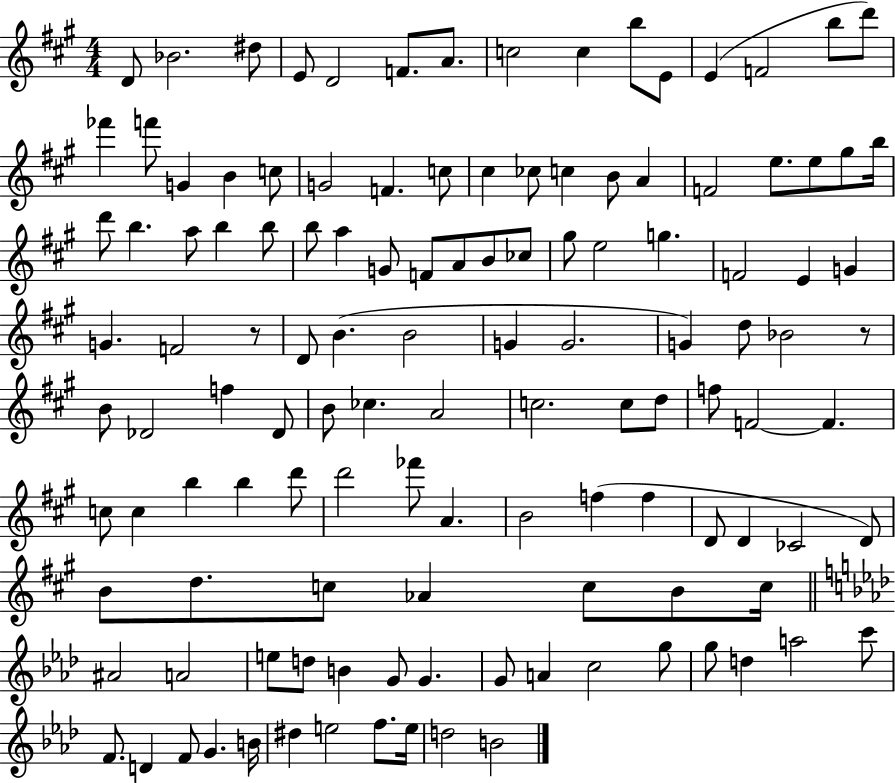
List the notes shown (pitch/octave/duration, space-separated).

D4/e Bb4/h. D#5/e E4/e D4/h F4/e. A4/e. C5/h C5/q B5/e E4/e E4/q F4/h B5/e D6/e Fb6/q F6/e G4/q B4/q C5/e G4/h F4/q. C5/e C#5/q Cb5/e C5/q B4/e A4/q F4/h E5/e. E5/e G#5/e B5/s D6/e B5/q. A5/e B5/q B5/e B5/e A5/q G4/e F4/e A4/e B4/e Cb5/e G#5/e E5/h G5/q. F4/h E4/q G4/q G4/q. F4/h R/e D4/e B4/q. B4/h G4/q G4/h. G4/q D5/e Bb4/h R/e B4/e Db4/h F5/q Db4/e B4/e Cb5/q. A4/h C5/h. C5/e D5/e F5/e F4/h F4/q. C5/e C5/q B5/q B5/q D6/e D6/h Fb6/e A4/q. B4/h F5/q F5/q D4/e D4/q Cb4/h D4/e B4/e D5/e. C5/e Ab4/q C5/e B4/e C5/s A#4/h A4/h E5/e D5/e B4/q G4/e G4/q. G4/e A4/q C5/h G5/e G5/e D5/q A5/h C6/e F4/e. D4/q F4/e G4/q. B4/s D#5/q E5/h F5/e. E5/s D5/h B4/h